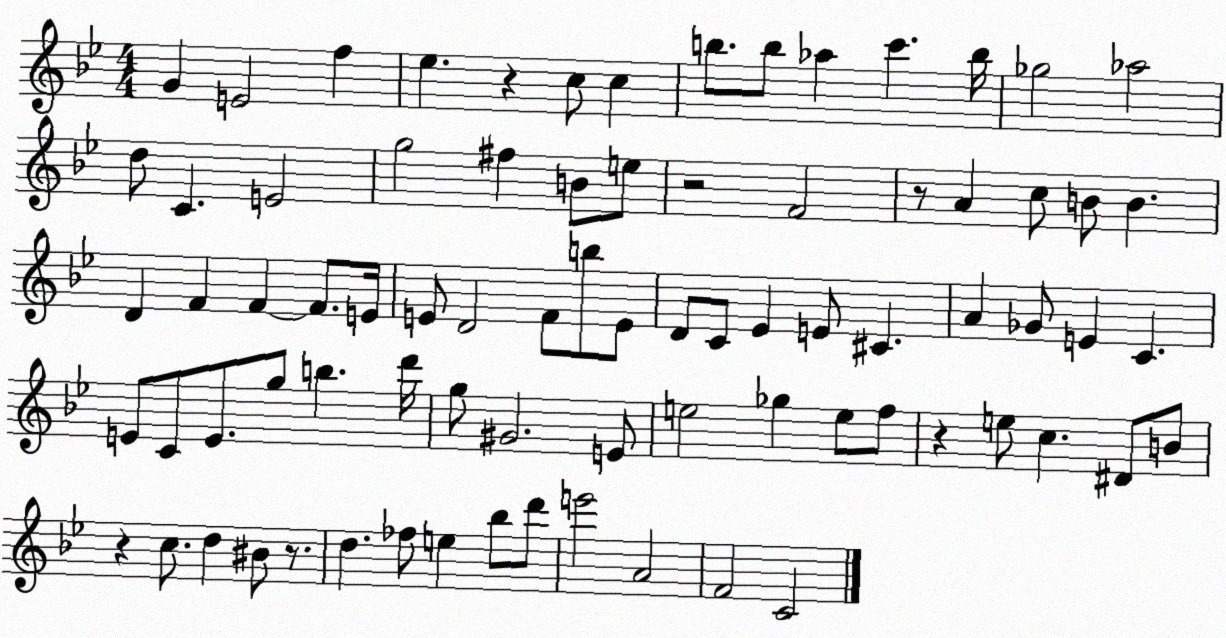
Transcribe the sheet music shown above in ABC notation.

X:1
T:
M:4/4
L:1/8
K:Bb
G2 =E4 f2 | e3 z2 c c2 | =b3/2 =b _a2 c'3 =b/2 | _g4 _a4 |
d C3 =E4 | g4 ^f2 =B =e | z4 F4 | z A2 c =B =B3 |
D2 F2 F2- F3/2 =E/2 | =E D4 F =b =E | D C E2 =E ^C3 | A2 _G =E2 C3 |
=E C =E3/2 g =b3 d'/2 | g ^G6 =E | =e4 _g2 =e f | z2 =e c3 ^D =B |
z2 c3/2 d2 ^B z3/2 | d3 _f =e2 b d' | =e'4 A4 | F4 C4 |]